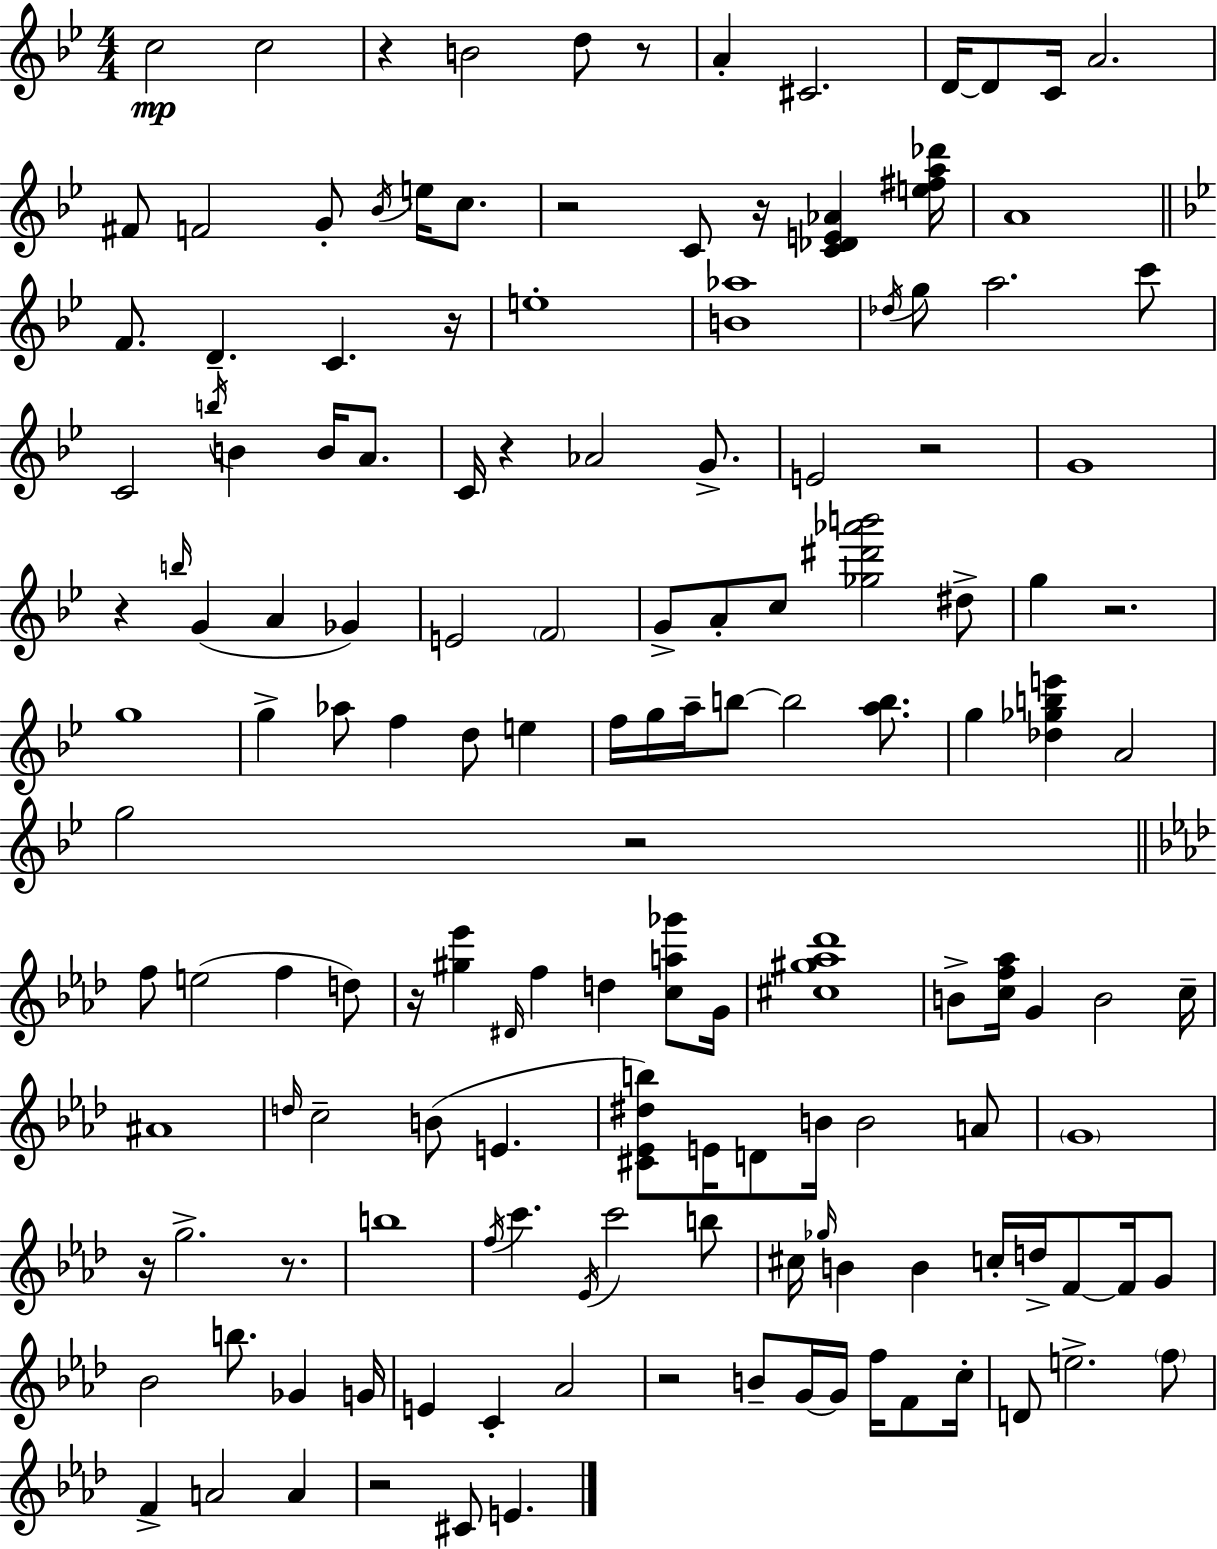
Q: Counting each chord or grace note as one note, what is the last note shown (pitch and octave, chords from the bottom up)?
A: E4